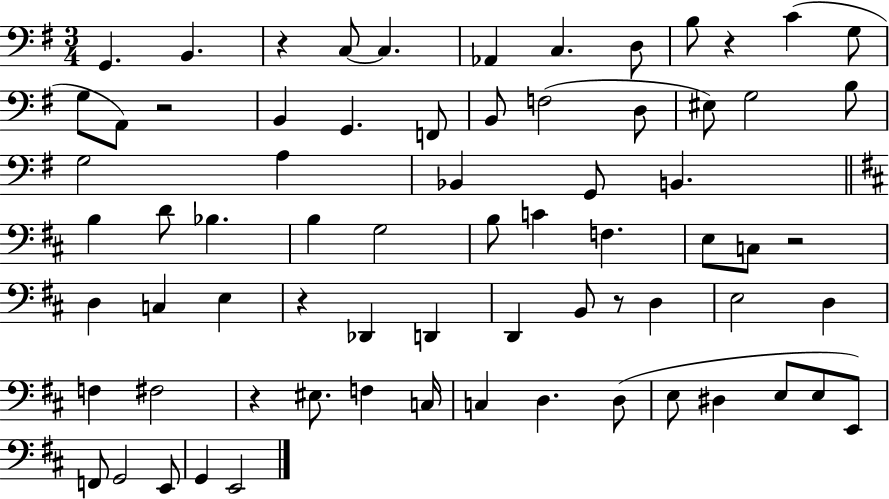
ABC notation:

X:1
T:
M:3/4
L:1/8
K:G clef=bass
G,,3 B,,3 | z2 C,- C,3 | _A,,2 C,3 D, | B, z2 (C2 G, |
G, A,,) z4 | B,,2 G,,3 =F,, | B,, (=F,4 D, | ^E,) G,4 B, |
G,4 A,2 | _B,,2 G,, =B,,3 ||
K:Bm clef=bass
B,2 D _B,3 | B,2 G,4 | B, =C2 =F,3 | E, =C, z4 |
D,2 =C,2 E,2 | z2 _D,,2 =D,,2 | D,,2 B,, z D,2 | E,4 D,2 |
=F,2 ^F,4 | z2 ^E,3/2 =F,2 =C,/2 | =C,2 D,3 (D, | E, ^D,2 E, E, E,,) |
=F,, G,,4 E,, | G,,2 E,,4 |]